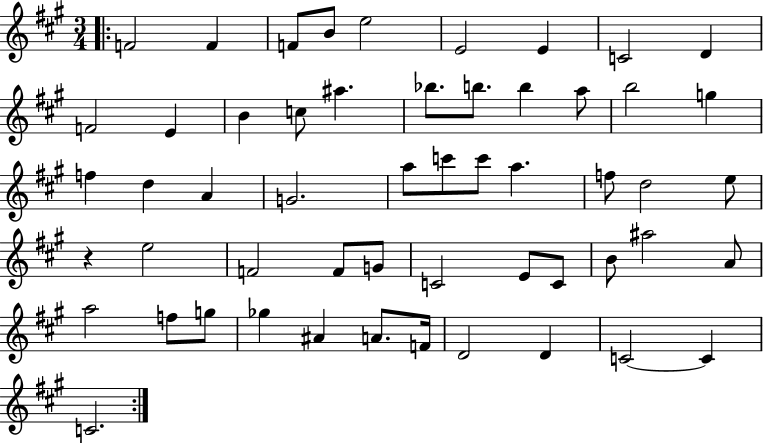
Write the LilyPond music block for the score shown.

{
  \clef treble
  \numericTimeSignature
  \time 3/4
  \key a \major
  \repeat volta 2 { \bar ".|:" f'2 f'4 | f'8 b'8 e''2 | e'2 e'4 | c'2 d'4 | \break f'2 e'4 | b'4 c''8 ais''4. | bes''8. b''8. b''4 a''8 | b''2 g''4 | \break f''4 d''4 a'4 | g'2. | a''8 c'''8 c'''8 a''4. | f''8 d''2 e''8 | \break r4 e''2 | f'2 f'8 g'8 | c'2 e'8 c'8 | b'8 ais''2 a'8 | \break a''2 f''8 g''8 | ges''4 ais'4 a'8. f'16 | d'2 d'4 | c'2~ c'4 | \break c'2. | }
}